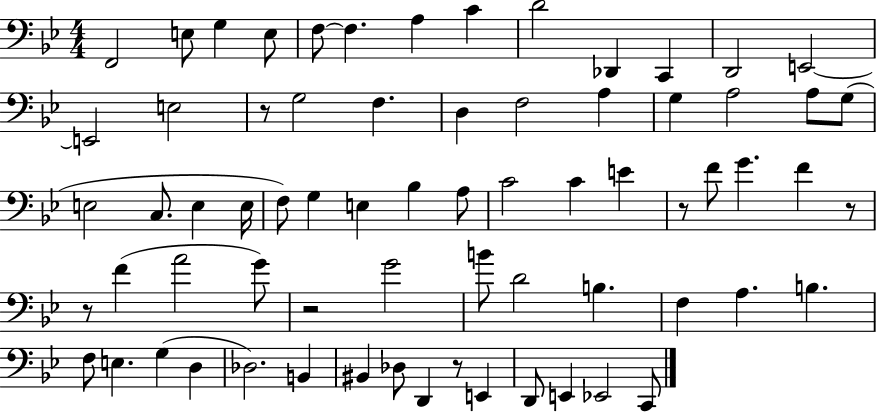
F2/h E3/e G3/q E3/e F3/e F3/q. A3/q C4/q D4/h Db2/q C2/q D2/h E2/h E2/h E3/h R/e G3/h F3/q. D3/q F3/h A3/q G3/q A3/h A3/e G3/e E3/h C3/e. E3/q E3/s F3/e G3/q E3/q Bb3/q A3/e C4/h C4/q E4/q R/e F4/e G4/q. F4/q R/e R/e F4/q A4/h G4/e R/h G4/h B4/e D4/h B3/q. F3/q A3/q. B3/q. F3/e E3/q. G3/q D3/q Db3/h. B2/q B#2/q Db3/e D2/q R/e E2/q D2/e E2/q Eb2/h C2/e